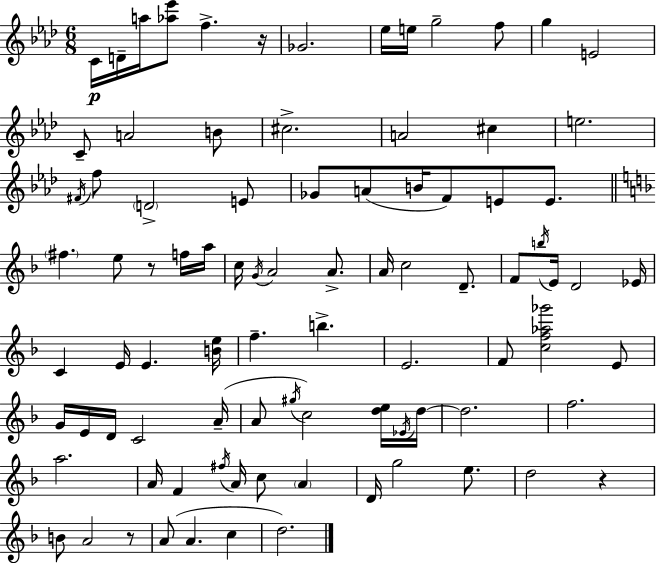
{
  \clef treble
  \numericTimeSignature
  \time 6/8
  \key aes \major
  c'16\p d'16-- a''16 <aes'' ees'''>8 f''4.-> r16 | ges'2. | ees''16 e''16 g''2-- f''8 | g''4 e'2 | \break c'8-- a'2 b'8 | cis''2.-> | a'2 cis''4 | e''2. | \break \acciaccatura { fis'16 } f''8 \parenthesize d'2-> e'8 | ges'8 a'8( b'16 f'8) e'8 e'8. | \bar "||" \break \key d \minor \parenthesize fis''4. e''8 r8 f''16 a''16 | c''16 \acciaccatura { g'16 } a'2 a'8.-> | a'16 c''2 d'8.-- | f'8 \acciaccatura { b''16 } e'16 d'2 ees'16 | \break c'4 e'16 e'4. <b' e''>16 | f''4.-- b''4.-> | e'2. | f'8 <c'' f'' aes'' ges'''>2 e'8 | \break g'16 e'16 d'16 c'2 a'16--( | a'8 \acciaccatura { gis''16 } c''2) <d'' e''>16 \acciaccatura { ees'16 } d''16~ | d''2. | f''2. | \break a''2. | a'16 f'4 \acciaccatura { fis''16 } a'16 c''8 \parenthesize a'4 | d'16 g''2 e''8. | d''2 r4 | \break b'8 a'2 r8 | a'8( a'4. c''4 | d''2.) | \bar "|."
}